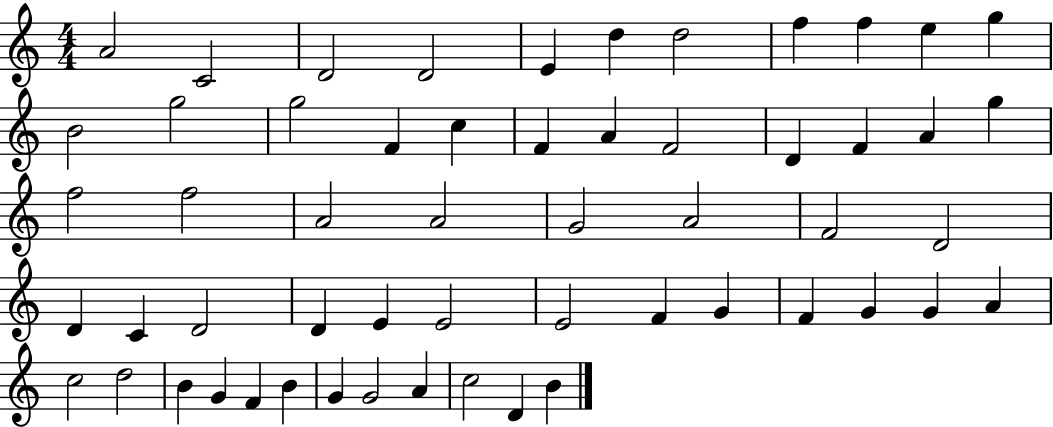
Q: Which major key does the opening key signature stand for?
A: C major